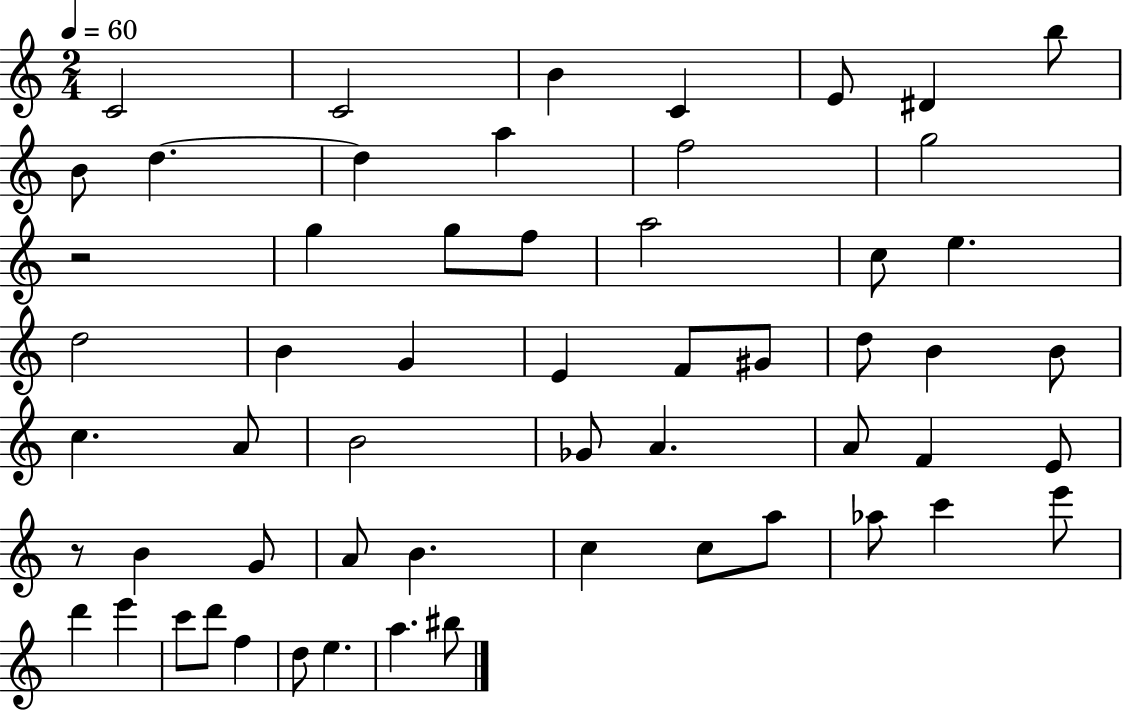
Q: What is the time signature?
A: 2/4